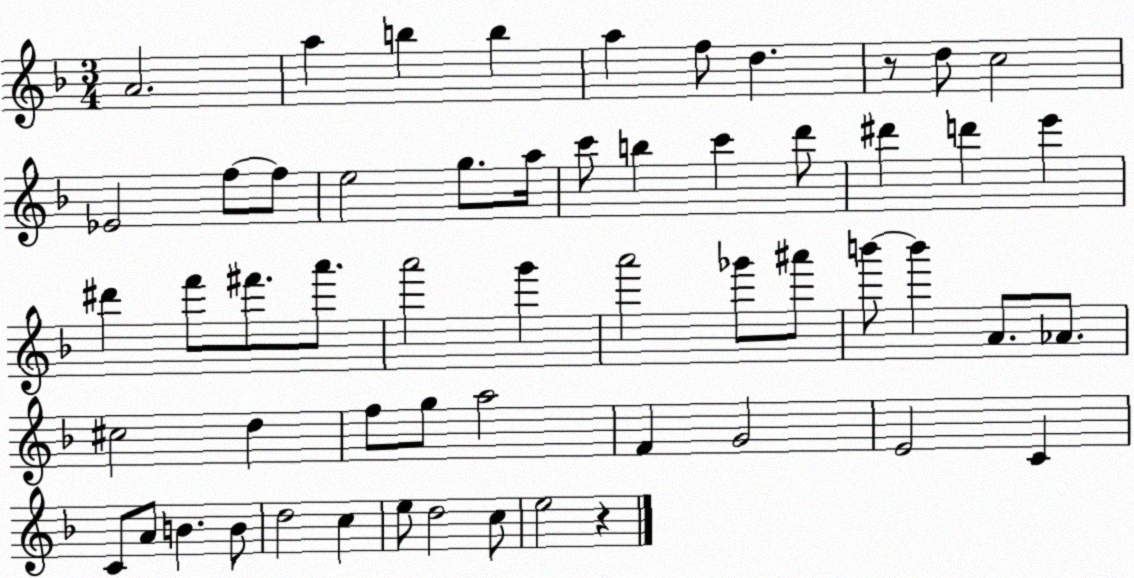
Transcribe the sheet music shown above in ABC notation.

X:1
T:
M:3/4
L:1/8
K:F
A6 | a2 =b2 =b2 | a2 f d3 | z d c4 |
_E4 f- f | e4 g3/2 a/2 | c' =b2 c'2 d' | ^d'2 =d'2 e'2 |
^d'2 f' ^f'3/2 a'3/2 | a'4 g'2 | a'4 _g' ^a' | =b'- =b'2 A3/2 _A3/2 |
^c4 d2 | f g a4 | F2 G4 | E4 C2 |
C A =B3 =B | d4 c2 | e d4 c | e4 z2 |]